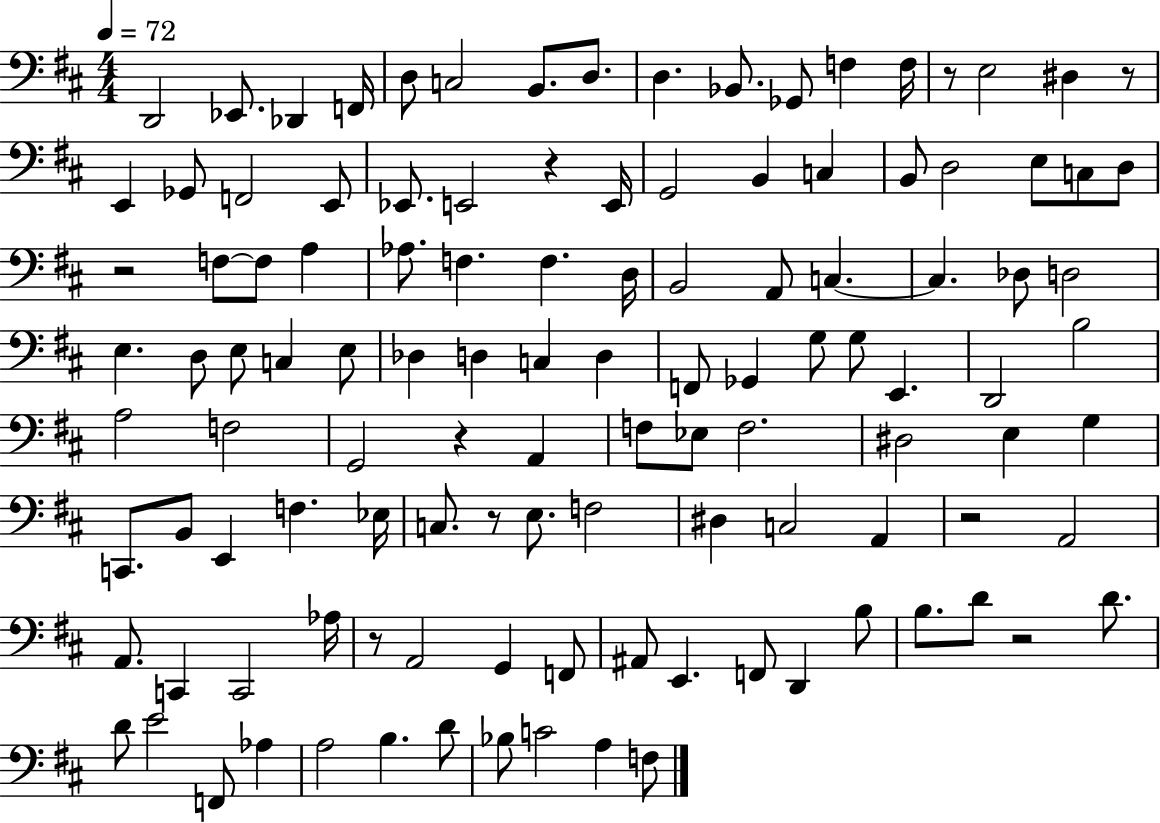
X:1
T:
M:4/4
L:1/8
Q:1/4=72
K:D clef=bass
D,,4 _E,,3/2 _D,,2 =F,,/2 | D, =C,4 B,,3/2 D,3/2 | D,3 _B,,3/2 _G,, =F,2 =F,/2 | z E,4 ^D,2 z |
E,,2 _G,, =F,,4 E,, | _E,,3/2 =E,,4 z2 =E,,/2 | G,,4 B,,2 =C,2 | B,, D,4 E, =C, D, |
z4 =F,- =F, A,2 | _A,3/2 =F,3 =F,3 D,/2 | B,,4 A,, =C,3- | =C,3 _D, =D,4 |
E,3 D, E, =C,2 E, | _D,2 =D,2 =C,2 =D,2 | =F,, _G,,2 =G, =G, E,,3 | D,,4 B,4 |
A,4 =F,4 | G,,4 z2 A,,2 | =F, _E, =F,6 | ^D,4 E,2 G,2 |
=C,,3/2 B,, E,,2 =F,3 _E,/2 | =C,3/2 z E,3/2 =F,4 | ^D,2 =C,4 A,,2 | z4 A,,4 |
A,,3/2 =C,,2 =C,,4 _A,/2 | z A,,4 G,,2 =F,, | ^A,, E,,3 =F,, D,,2 B, | B,3/2 D z4 D3/2 |
D E4 =F,, _A,2 | A,4 B,3 D | _B, =C4 A,2 =F, |]